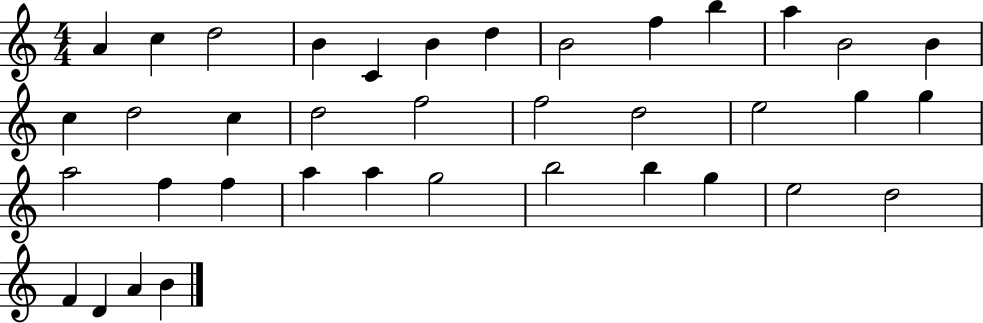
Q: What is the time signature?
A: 4/4